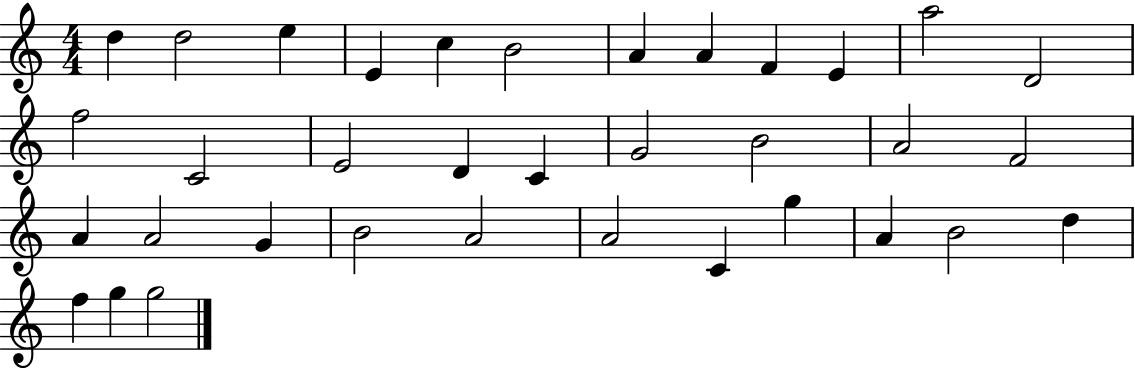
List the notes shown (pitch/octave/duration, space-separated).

D5/q D5/h E5/q E4/q C5/q B4/h A4/q A4/q F4/q E4/q A5/h D4/h F5/h C4/h E4/h D4/q C4/q G4/h B4/h A4/h F4/h A4/q A4/h G4/q B4/h A4/h A4/h C4/q G5/q A4/q B4/h D5/q F5/q G5/q G5/h